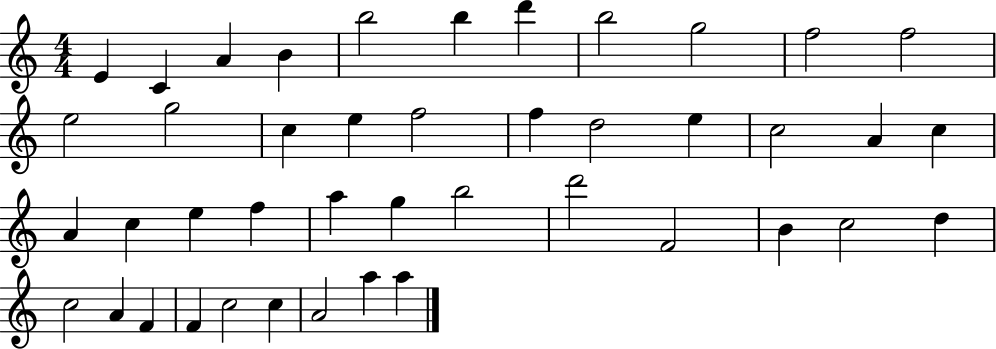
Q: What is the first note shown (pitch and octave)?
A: E4